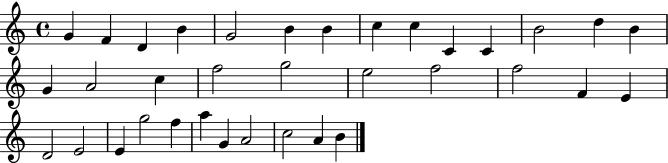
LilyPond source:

{
  \clef treble
  \time 4/4
  \defaultTimeSignature
  \key c \major
  g'4 f'4 d'4 b'4 | g'2 b'4 b'4 | c''4 c''4 c'4 c'4 | b'2 d''4 b'4 | \break g'4 a'2 c''4 | f''2 g''2 | e''2 f''2 | f''2 f'4 e'4 | \break d'2 e'2 | e'4 g''2 f''4 | a''4 g'4 a'2 | c''2 a'4 b'4 | \break \bar "|."
}